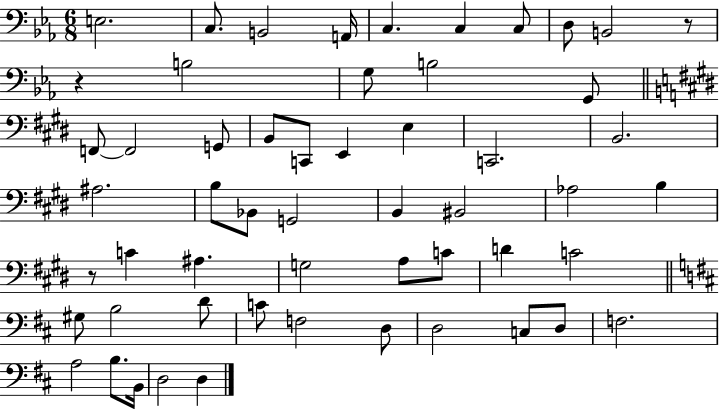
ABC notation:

X:1
T:
M:6/8
L:1/8
K:Eb clef=bass
=E,6 | C,3/2 =B,,4 =A,,/2 | C,3 C,2 C, | D, =B,,4 z |
z2 =B,4 | G, =B,4 G,, ||
K:E clef=bass
=F,,- =F,,4 =G,, | B,, =C,, E,,2 E,2 | =C,,6 | B,,6 |
^A,6 | B, _B,, =G,,4 | B,,2 ^B,,4 | _A,4 B,2 |
z =C2 ^A,3 | =G,4 A, =C | =D2 =C4 ||
K:D clef=bass
^G, B,4 D | =C =F,4 D, | D,4 =C, D, | =F,6 |
A,4 B,3/2 B,,/2 | D,4 D,2 |]